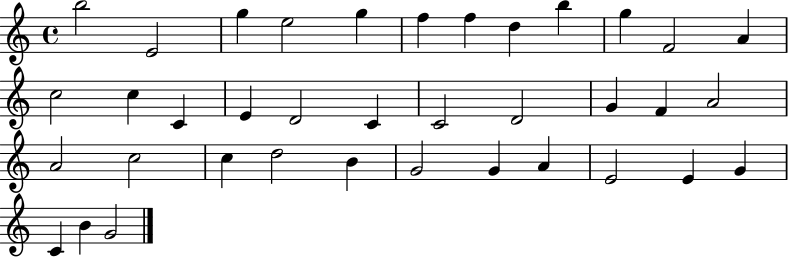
{
  \clef treble
  \time 4/4
  \defaultTimeSignature
  \key c \major
  b''2 e'2 | g''4 e''2 g''4 | f''4 f''4 d''4 b''4 | g''4 f'2 a'4 | \break c''2 c''4 c'4 | e'4 d'2 c'4 | c'2 d'2 | g'4 f'4 a'2 | \break a'2 c''2 | c''4 d''2 b'4 | g'2 g'4 a'4 | e'2 e'4 g'4 | \break c'4 b'4 g'2 | \bar "|."
}